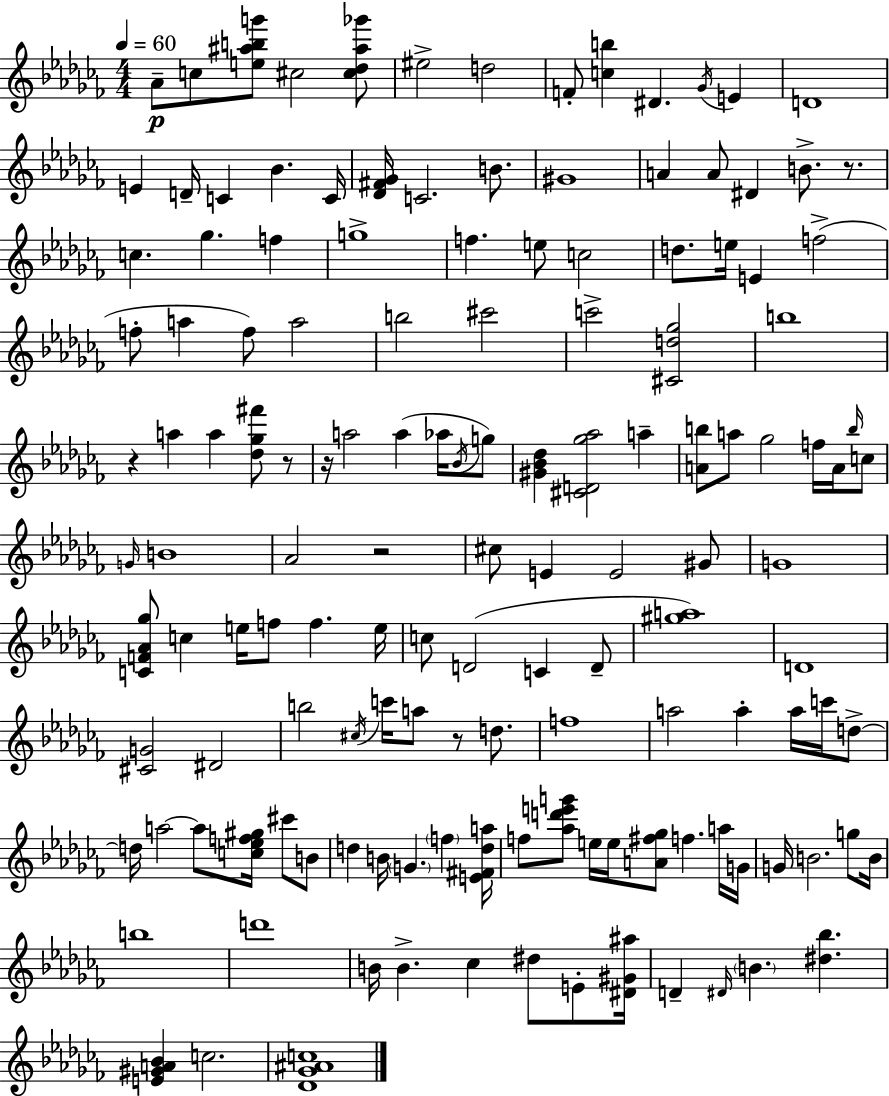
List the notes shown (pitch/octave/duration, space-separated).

Ab4/e C5/e [E5,A#5,B5,G6]/e C#5/h [C#5,Db5,A#5,Gb6]/e E#5/h D5/h F4/e [C5,B5]/q D#4/q. {Gb4/s} E4/q D4/w E4/q D4/s C4/q Bb4/q. C4/s [Db4,F#4,Gb4]/s C4/h. B4/e. G#4/w A4/q A4/e D#4/q B4/e. R/e. C5/q. Gb5/q. F5/q G5/w F5/q. E5/e C5/h D5/e. E5/s E4/q F5/h F5/e A5/q F5/e A5/h B5/h C#6/h C6/h [C#4,D5,Gb5]/h B5/w R/q A5/q A5/q [Db5,Gb5,F#6]/e R/e R/s A5/h A5/q Ab5/s {Bb4/s} G5/e [G#4,Bb4,Db5]/q [C#4,D4,Gb5,Ab5]/h A5/q [A4,B5]/e A5/e Gb5/h F5/s A4/s {B5/s} C5/e {G4/s} B4/w Ab4/h R/h C#5/e E4/q E4/h G#4/e G4/w [C4,F4,Ab4,Gb5]/e C5/q E5/s F5/e F5/q. E5/s C5/e D4/h C4/q D4/e [G#5,A5]/w D4/w [C#4,G4]/h D#4/h B5/h {C#5/s} C6/s A5/e R/e D5/e. F5/w A5/h A5/q A5/s C6/s D5/e D5/s A5/h A5/e [C5,Eb5,F5,G#5]/s C#6/e B4/e D5/q B4/s G4/q. F5/q [E4,F#4,D5,A5]/s F5/e [Ab5,D6,E6,G6]/e E5/s E5/s [A4,F#5,Gb5]/e F5/q. A5/s G4/s G4/s B4/h. G5/e B4/s B5/w D6/w B4/s B4/q. Cb5/q D#5/e E4/e [D#4,G#4,A#5]/s D4/q {D#4/s} B4/q. [D#5,Bb5]/q. [E4,G#4,A4,Bb4]/q C5/h. [Db4,Gb4,A#4,C5]/w